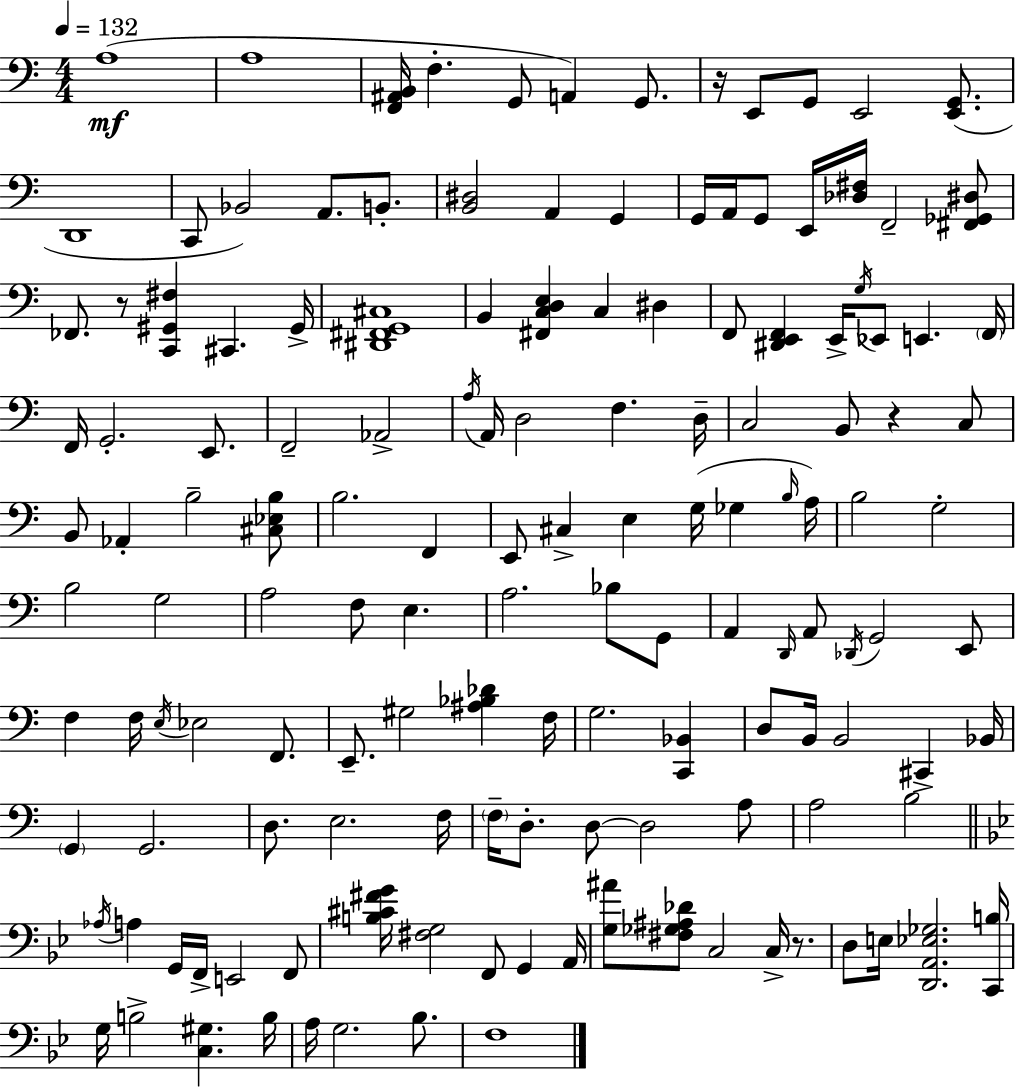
X:1
T:
M:4/4
L:1/8
Q:1/4=132
K:C clef=bass
(!mf!A,8 | A,8 | [F,,^A,,B,,]/2 .F,3 G,, =A,,2) G,,3/2 | z/2 E,, G,, E,,4 ([E,,G,,]3/2 |
D,,8 | C,, _B,,4) A,,3/2 .=B,,3/2 | [B,,^D,]4 A,,2 G,,2 | G,,/2 A,,/2 G,, E,,/2 [_D,^F,]/2 !tenuto!=F,,4 [^F,,_G,,^D,] |
_F,,3/2 z [C,,^G,,^F,]2 ^C,,3 !accent!^G,,/2 | [^D,,^F,,G,,^C,]8 | B,,2 [^F,,C,D,E,]2 C,2 ^D,2 | F,, [^D,,E,,F,,]2 !accent!E,,/2 {/G,/2} _E,, =E,,3 F,,/2 |
F,,/2 .G,,6 E,,3/2 | !tenuto!F,,4 !accent!_A,,4 | {/A,/2} A,,/2 D,4 F,3 !tenuto!D,/2 | C,4 B,, z2 C, |
B,, ._A,,2 !tenuto!B,4 [^C,_E,B,] | B,6 F,,2 | E,, !accent!^C,2 E,2 (G,/2 _G,2 {B,/2} A,/2) | B,4 .G,4 |
B,4 G,4 | A,4 F, E,3 | A,6 _B, G,, | A,,2 {D,,/2} A,, {/_D,,/2} G,,4 E,, |
F,2 F,/2 {/E,/2} _E,4 F,,3/2 | !tenuto!E,,3/2 ^G,4 [^A,_B,_D]2 F,/2 | G,6 [C,,_B,,]2 | D, B,,/2 B,,4 !accent!^C,,2 _B,,/2 |
G,,2 G,,6 | D,3/2 E,6 F,/2 | !tenuto!F,/2 .D,3/2 D,- D,4 A, | A,4 B,4 ||
K:Bb clef=bass
{/_A,/2} =A,2 G,,/2 !accent!F,,/2 =E,,4 F,, | [=B,^C^FG]/2 [^F,G,]4 =F,, G,,2 A,,/2 | [G,^A] [^F,_G,^A,_D] C,4 !accent!C,/2 z3/2 | D, =E,/2 [D,,A,,_E,_G,]6 [C,,=B,]/2 |
G,/2 !accent!=B,4 [C,^G,]3 =B,/2 | A,/2 G,6 B,3/2 | F,8 |]